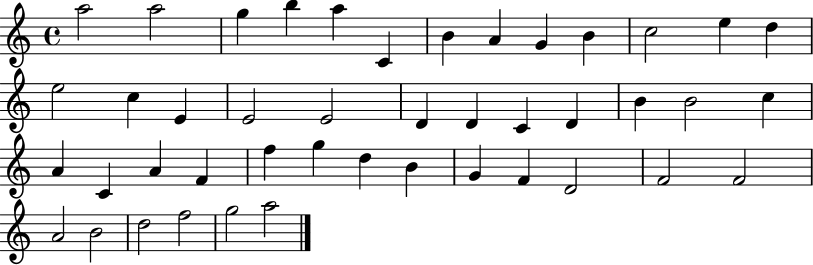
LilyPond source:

{
  \clef treble
  \time 4/4
  \defaultTimeSignature
  \key c \major
  a''2 a''2 | g''4 b''4 a''4 c'4 | b'4 a'4 g'4 b'4 | c''2 e''4 d''4 | \break e''2 c''4 e'4 | e'2 e'2 | d'4 d'4 c'4 d'4 | b'4 b'2 c''4 | \break a'4 c'4 a'4 f'4 | f''4 g''4 d''4 b'4 | g'4 f'4 d'2 | f'2 f'2 | \break a'2 b'2 | d''2 f''2 | g''2 a''2 | \bar "|."
}